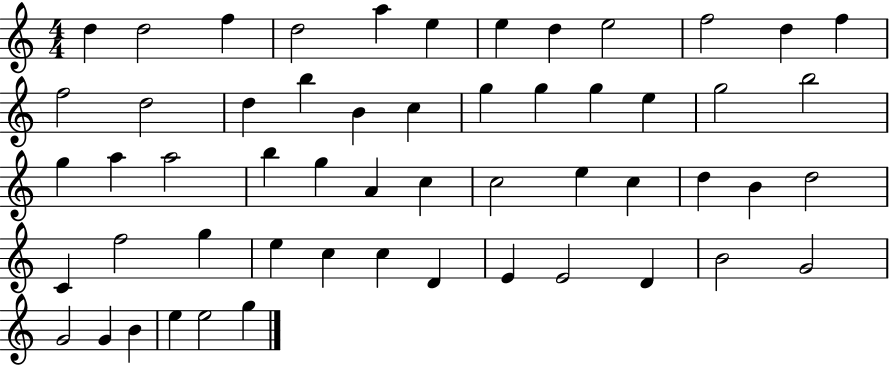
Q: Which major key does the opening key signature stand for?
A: C major